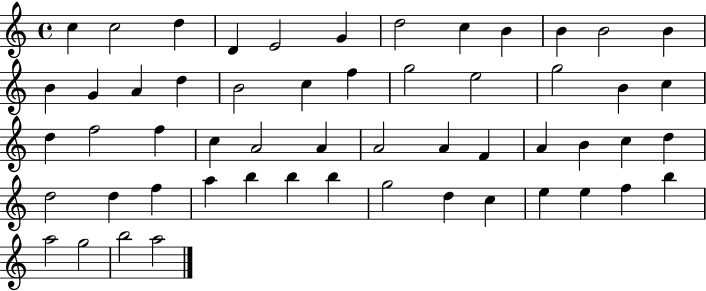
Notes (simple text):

C5/q C5/h D5/q D4/q E4/h G4/q D5/h C5/q B4/q B4/q B4/h B4/q B4/q G4/q A4/q D5/q B4/h C5/q F5/q G5/h E5/h G5/h B4/q C5/q D5/q F5/h F5/q C5/q A4/h A4/q A4/h A4/q F4/q A4/q B4/q C5/q D5/q D5/h D5/q F5/q A5/q B5/q B5/q B5/q G5/h D5/q C5/q E5/q E5/q F5/q B5/q A5/h G5/h B5/h A5/h